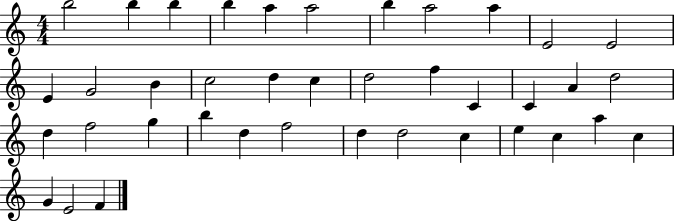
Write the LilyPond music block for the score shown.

{
  \clef treble
  \numericTimeSignature
  \time 4/4
  \key c \major
  b''2 b''4 b''4 | b''4 a''4 a''2 | b''4 a''2 a''4 | e'2 e'2 | \break e'4 g'2 b'4 | c''2 d''4 c''4 | d''2 f''4 c'4 | c'4 a'4 d''2 | \break d''4 f''2 g''4 | b''4 d''4 f''2 | d''4 d''2 c''4 | e''4 c''4 a''4 c''4 | \break g'4 e'2 f'4 | \bar "|."
}